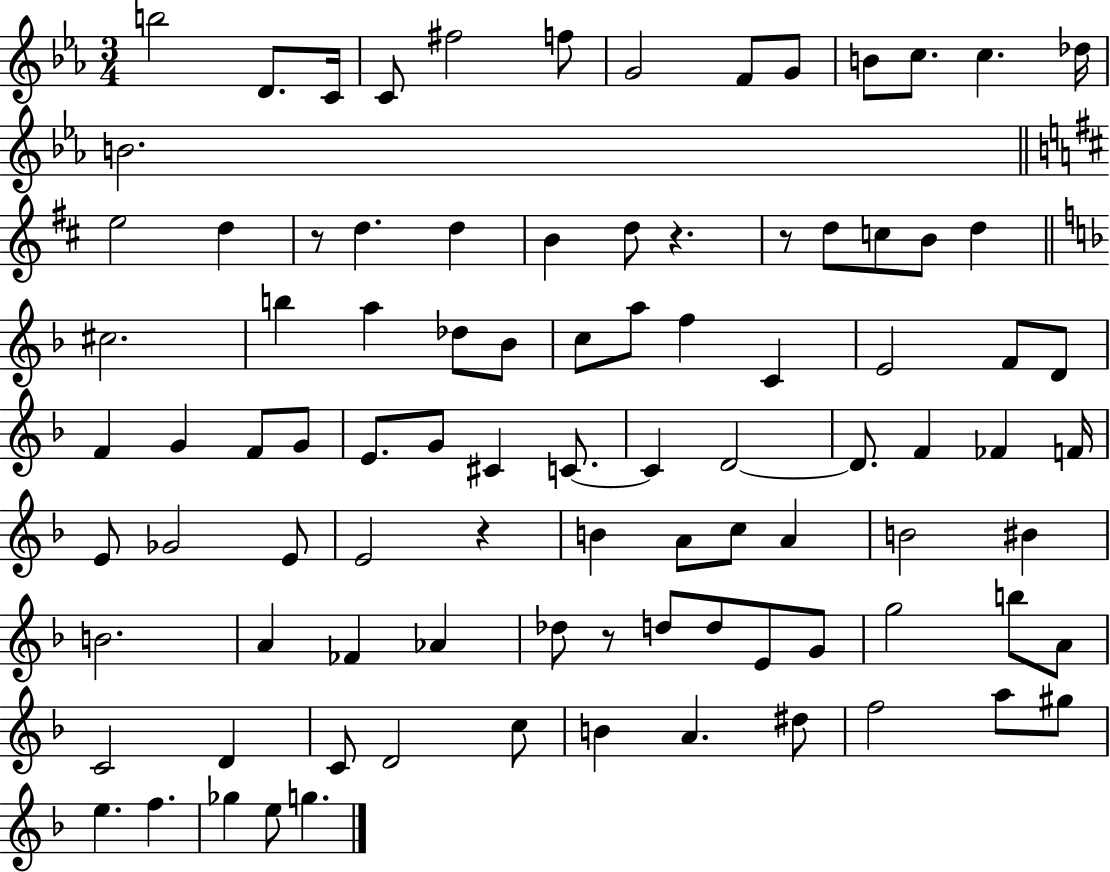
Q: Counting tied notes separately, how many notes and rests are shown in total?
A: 93